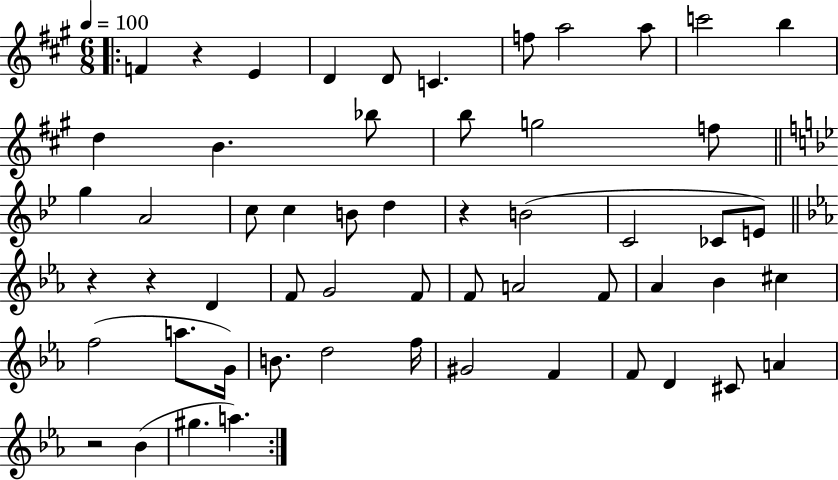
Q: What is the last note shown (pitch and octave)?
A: A5